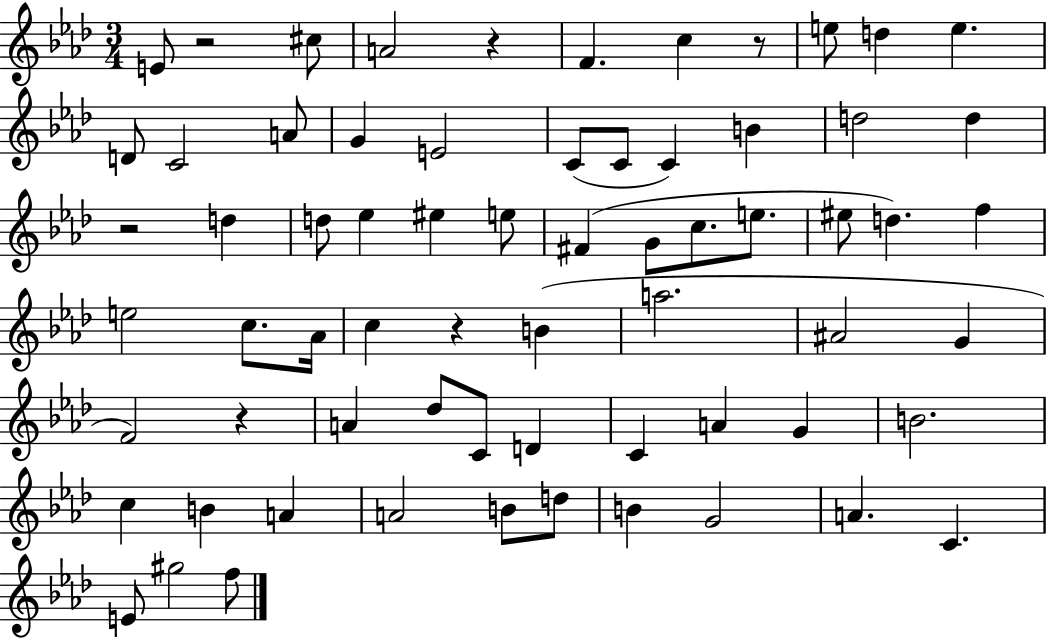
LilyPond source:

{
  \clef treble
  \numericTimeSignature
  \time 3/4
  \key aes \major
  e'8 r2 cis''8 | a'2 r4 | f'4. c''4 r8 | e''8 d''4 e''4. | \break d'8 c'2 a'8 | g'4 e'2 | c'8( c'8 c'4) b'4 | d''2 d''4 | \break r2 d''4 | d''8 ees''4 eis''4 e''8 | fis'4( g'8 c''8. e''8. | eis''8 d''4.) f''4 | \break e''2 c''8. aes'16 | c''4 r4 b'4( | a''2. | ais'2 g'4 | \break f'2) r4 | a'4 des''8 c'8 d'4 | c'4 a'4 g'4 | b'2. | \break c''4 b'4 a'4 | a'2 b'8 d''8 | b'4 g'2 | a'4. c'4. | \break e'8 gis''2 f''8 | \bar "|."
}